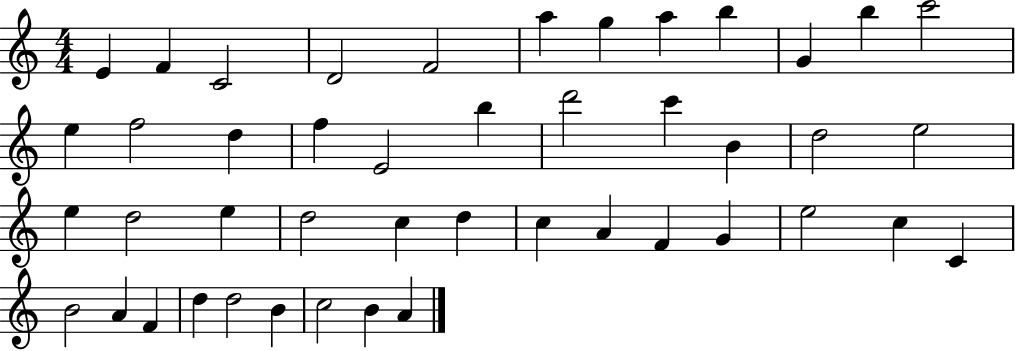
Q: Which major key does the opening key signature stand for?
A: C major